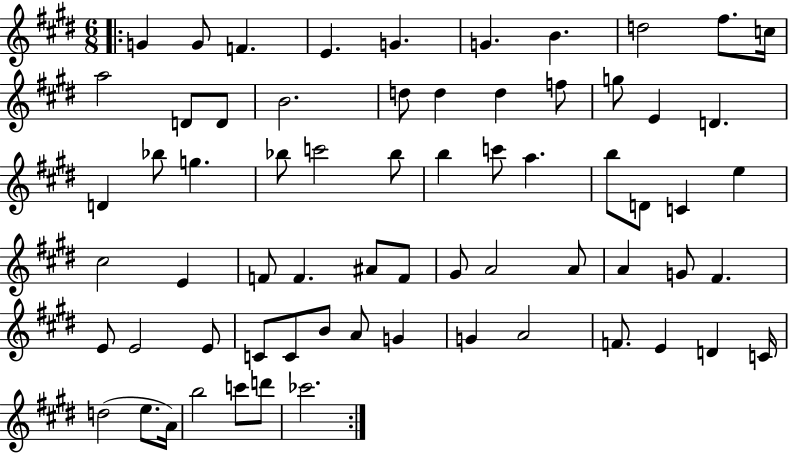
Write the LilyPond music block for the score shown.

{
  \clef treble
  \numericTimeSignature
  \time 6/8
  \key e \major
  \repeat volta 2 { \bar ".|:" g'4 g'8 f'4. | e'4. g'4. | g'4. b'4. | d''2 fis''8. c''16 | \break a''2 d'8 d'8 | b'2. | d''8 d''4 d''4 f''8 | g''8 e'4 d'4. | \break d'4 bes''8 g''4. | bes''8 c'''2 bes''8 | b''4 c'''8 a''4. | b''8 d'8 c'4 e''4 | \break cis''2 e'4 | f'8 f'4. ais'8 f'8 | gis'8 a'2 a'8 | a'4 g'8 fis'4. | \break e'8 e'2 e'8 | c'8 c'8 b'8 a'8 g'4 | g'4 a'2 | f'8. e'4 d'4 c'16 | \break d''2( e''8. a'16) | b''2 c'''8 d'''8 | ces'''2. | }
}